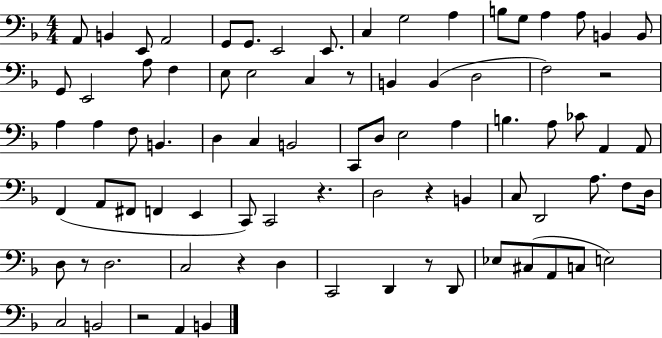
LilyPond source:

{
  \clef bass
  \numericTimeSignature
  \time 4/4
  \key f \major
  a,8 b,4 e,8 a,2 | g,8 g,8. e,2 e,8. | c4 g2 a4 | b8 g8 a4 a8 b,4 b,8 | \break g,8 e,2 a8 f4 | e8 e2 c4 r8 | b,4 b,4( d2 | f2) r2 | \break a4 a4 f8 b,4. | d4 c4 b,2 | c,8 d8 e2 a4 | b4. a8 ces'8 a,4 a,8 | \break f,4( a,8 fis,8 f,4 e,4 | c,8) c,2 r4. | d2 r4 b,4 | c8 d,2 a8. f8 d16 | \break d8 r8 d2. | c2 r4 d4 | c,2 d,4 r8 d,8 | ees8 cis8( a,8 c8 e2) | \break c2 b,2 | r2 a,4 b,4 | \bar "|."
}